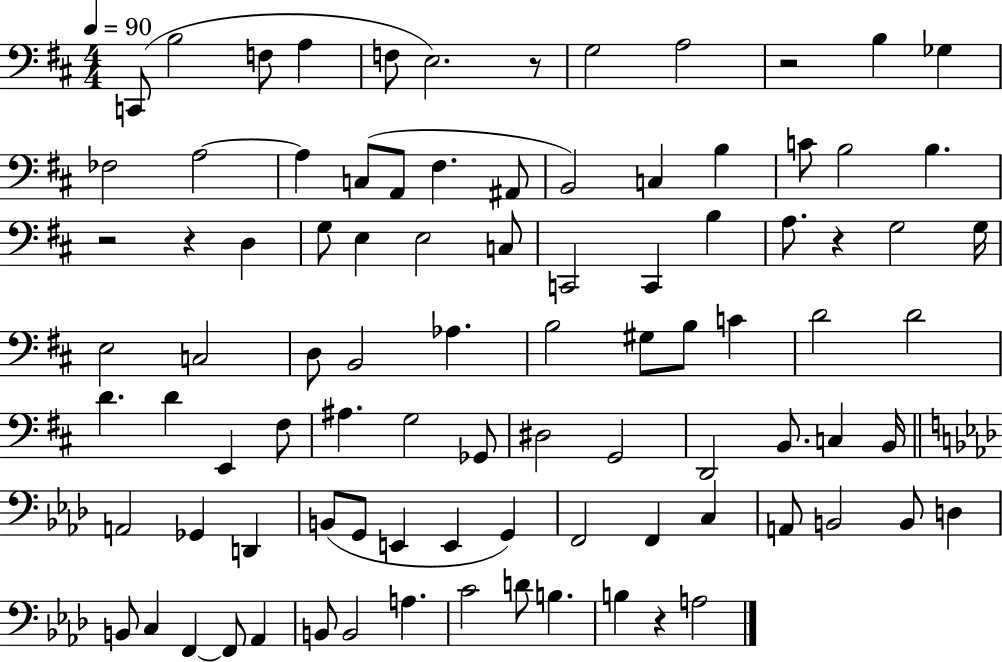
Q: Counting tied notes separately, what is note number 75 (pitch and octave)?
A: C3